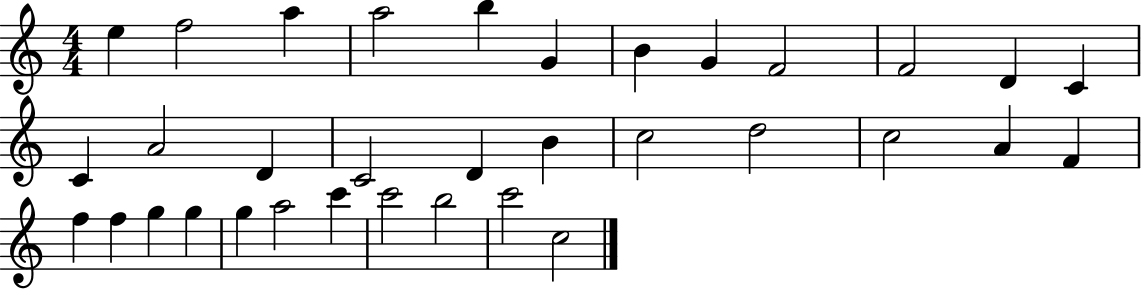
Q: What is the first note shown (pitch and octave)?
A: E5